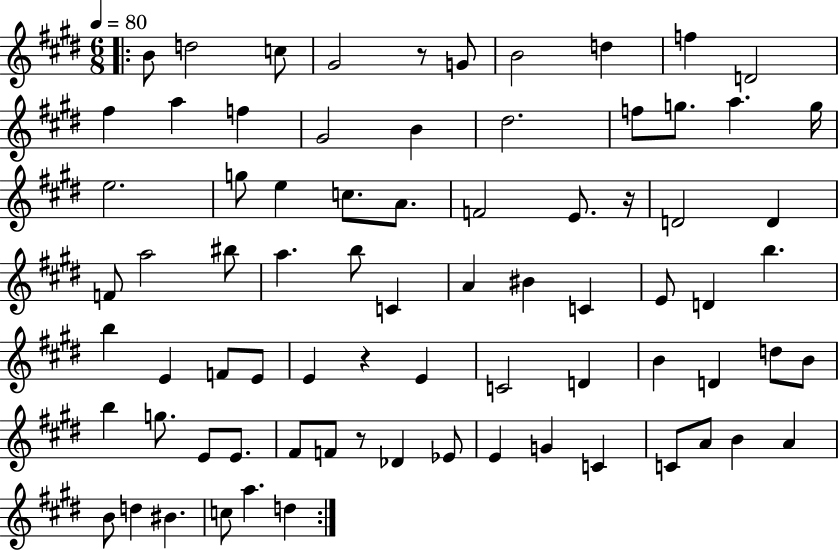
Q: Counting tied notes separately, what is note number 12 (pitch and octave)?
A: F5